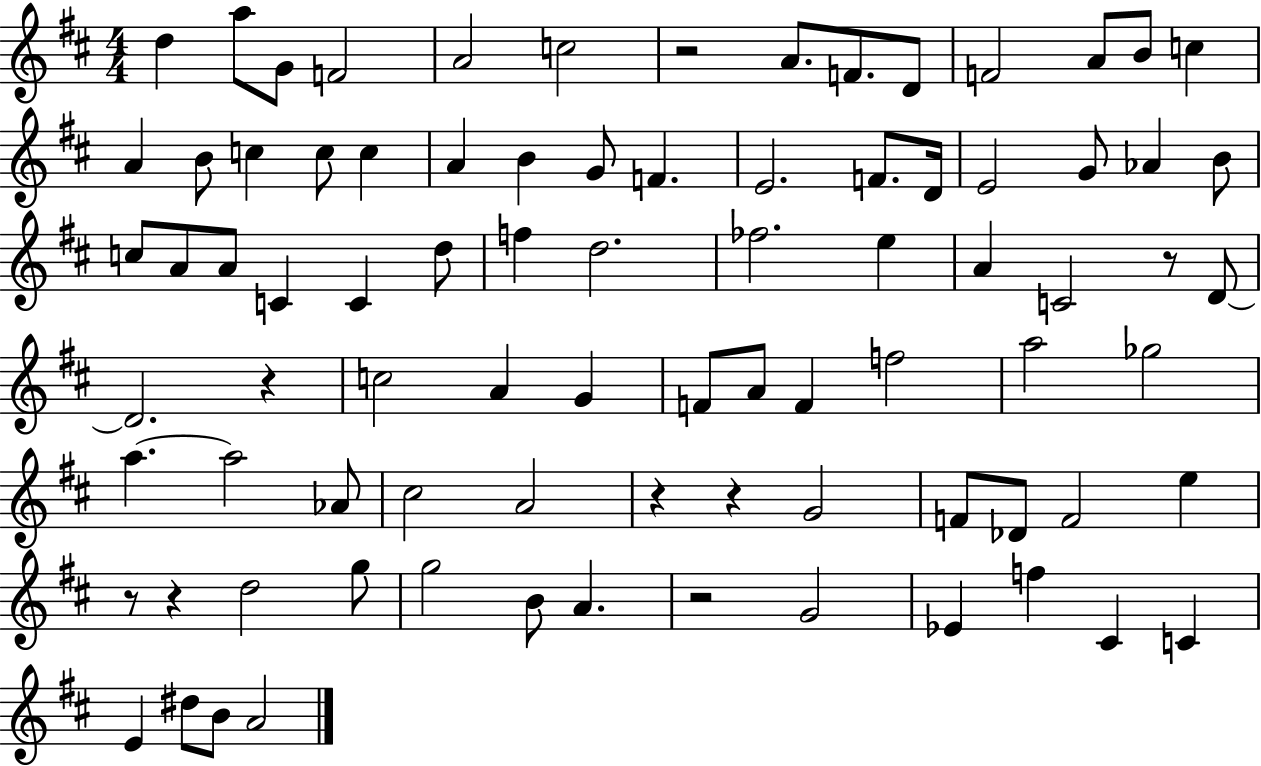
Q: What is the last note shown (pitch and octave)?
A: A4